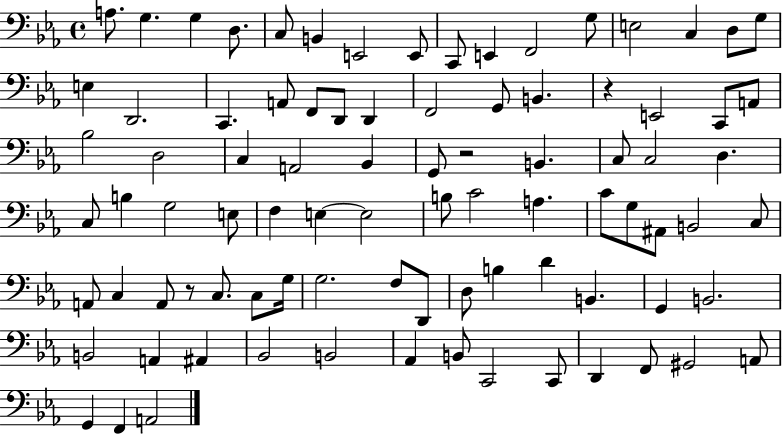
A3/e. G3/q. G3/q D3/e. C3/e B2/q E2/h E2/e C2/e E2/q F2/h G3/e E3/h C3/q D3/e G3/e E3/q D2/h. C2/q. A2/e F2/e D2/e D2/q F2/h G2/e B2/q. R/q E2/h C2/e A2/e Bb3/h D3/h C3/q A2/h Bb2/q G2/e R/h B2/q. C3/e C3/h D3/q. C3/e B3/q G3/h E3/e F3/q E3/q E3/h B3/e C4/h A3/q. C4/e G3/e A#2/e B2/h C3/e A2/e C3/q A2/e R/e C3/e. C3/e G3/s G3/h. F3/e D2/e D3/e B3/q D4/q B2/q. G2/q B2/h. B2/h A2/q A#2/q Bb2/h B2/h Ab2/q B2/e C2/h C2/e D2/q F2/e G#2/h A2/e G2/q F2/q A2/h